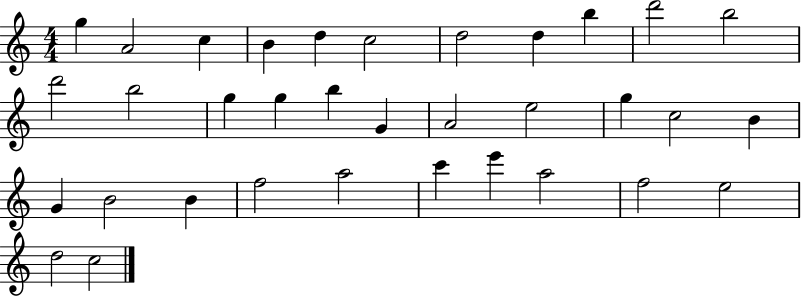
{
  \clef treble
  \numericTimeSignature
  \time 4/4
  \key c \major
  g''4 a'2 c''4 | b'4 d''4 c''2 | d''2 d''4 b''4 | d'''2 b''2 | \break d'''2 b''2 | g''4 g''4 b''4 g'4 | a'2 e''2 | g''4 c''2 b'4 | \break g'4 b'2 b'4 | f''2 a''2 | c'''4 e'''4 a''2 | f''2 e''2 | \break d''2 c''2 | \bar "|."
}